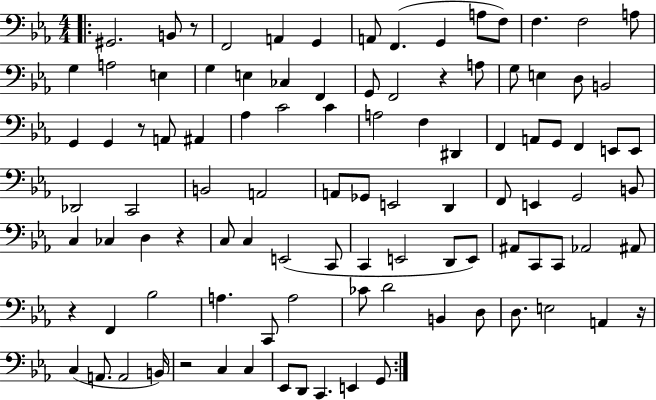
{
  \clef bass
  \numericTimeSignature
  \time 4/4
  \key ees \major
  \repeat volta 2 { \bar ".|:" gis,2. b,8 r8 | f,2 a,4 g,4 | a,8 f,4.( g,4 a8 f8) | f4. f2 a8 | \break g4 a2 e4 | g4 e4 ces4 f,4 | g,8 f,2 r4 a8 | g8 e4 d8 b,2 | \break g,4 g,4 r8 a,8 ais,4 | aes4 c'2 c'4 | a2 f4 dis,4 | f,4 a,8 g,8 f,4 e,8 e,8 | \break des,2 c,2 | b,2 a,2 | a,8 ges,8 e,2 d,4 | f,8 e,4 g,2 b,8 | \break c4 ces4 d4 r4 | c8 c4 e,2( c,8 | c,4 e,2 d,8 e,8) | ais,8 c,8 c,8 aes,2 ais,8 | \break r4 f,4 bes2 | a4. c,8 a2 | ces'8 d'2 b,4 d8 | d8. e2 a,4 r16 | \break c4( a,8. a,2 b,16) | r2 c4 c4 | ees,8 d,8 c,4. e,4 g,8 | }
}